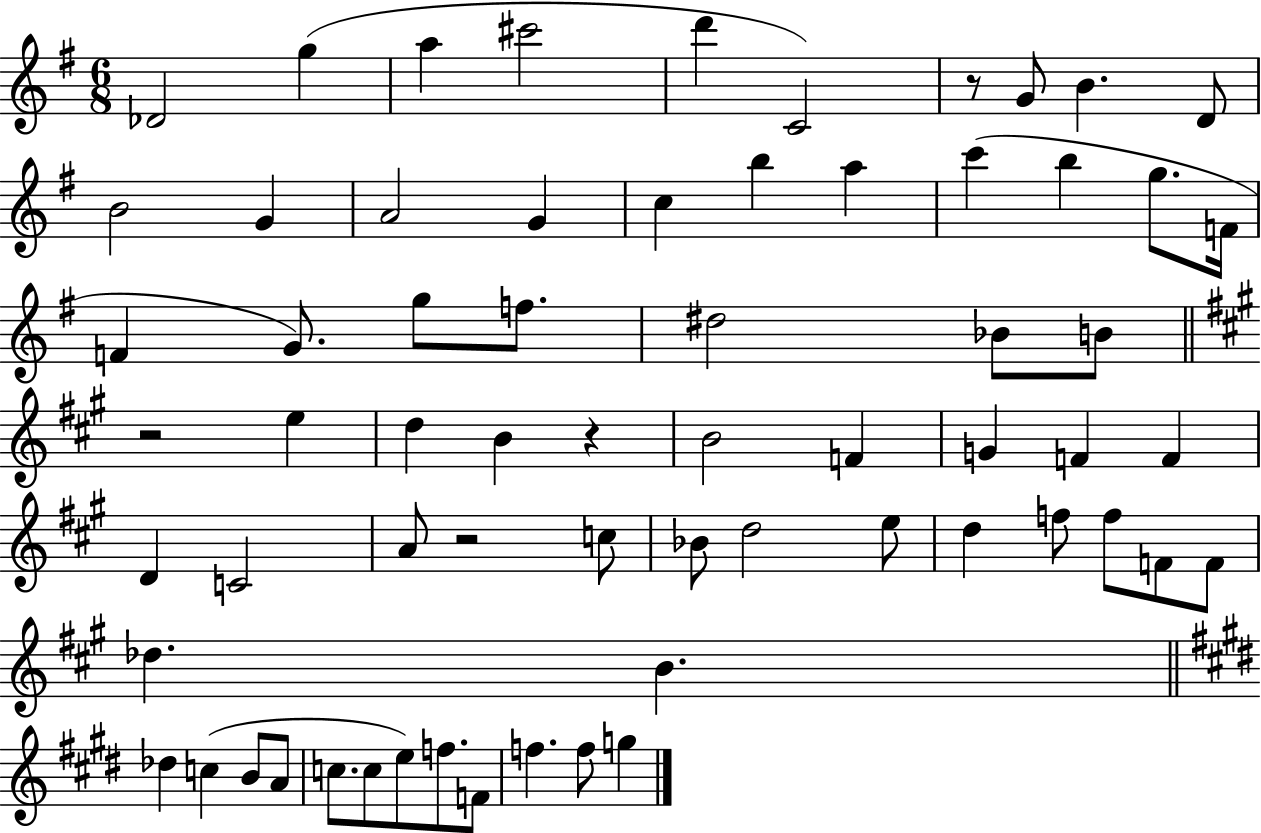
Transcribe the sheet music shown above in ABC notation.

X:1
T:
M:6/8
L:1/8
K:G
_D4 (g2 | a2 ^c'4 | d'2 C4) | z G B3 D |
B4 G2 | A4 G2 | c2 b2 a2 | (c'2 b2 g3/2 =F/2 |
=F2 G3/2) g =f3/2 | ^d4 _B =B ||
K:A
z4 e2 | d2 B2 z2 | B4 =F2 | =G2 =F2 =F2 |
D2 =C4 | A z4 =c | _B d4 e | d2 =f =f =F =F |
_d3 B3 ||
K:E
_d2 (=c2 B A | =c3/2 =c e) =f3/2 =F | =f3 =f =g2 |]